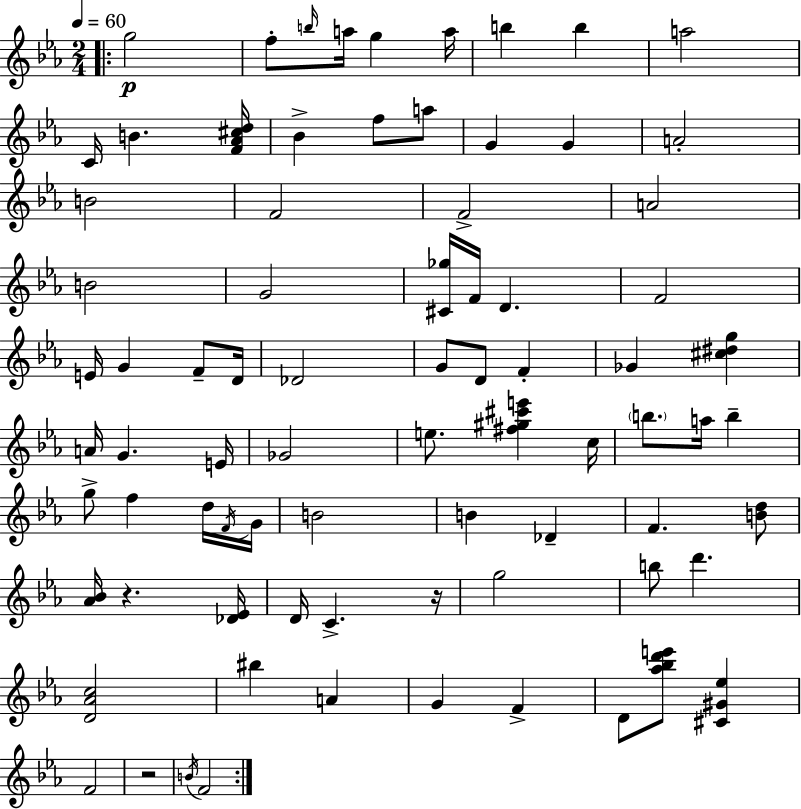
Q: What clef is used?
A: treble